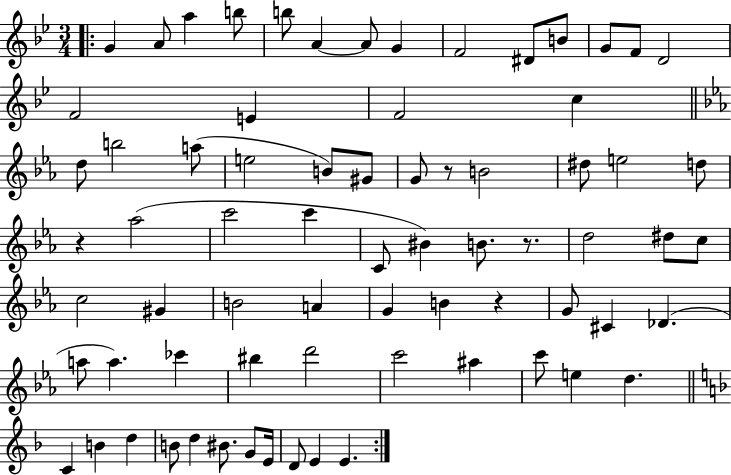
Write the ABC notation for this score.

X:1
T:
M:3/4
L:1/8
K:Bb
|: G2 A a2 =b | =b A2- A G2 | F4 ^D =B | G F D4 |
F4 =E2 | F4 c2 ||
K:Eb
d =b4 (=a | =e4 =B) ^G | G z =B4 | ^d =e4 =d |
z2 (a4 | c'4 c'2 | C ^B2) =B3/2 z3/2 | d4 ^d c |
c4 ^G2 | =B4 =A2 | G2 =B2 z2 | G ^C2 (_D3 |
=a =a3) _c'2 | ^b2 d'4 | c'4 ^a2 | c' =e2 d3 ||
K:Dm
C2 =B2 d2 | =B d2 ^B3/2 G E/2 | D E2 E3 :|